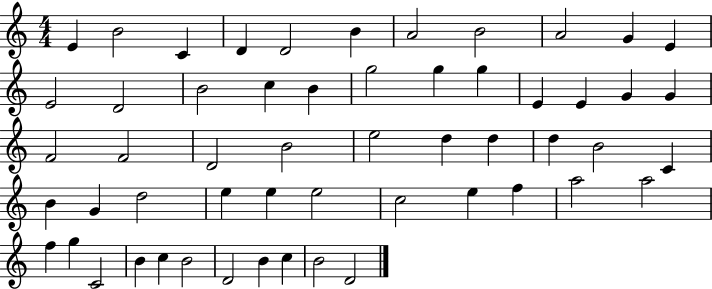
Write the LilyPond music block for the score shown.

{
  \clef treble
  \numericTimeSignature
  \time 4/4
  \key c \major
  e'4 b'2 c'4 | d'4 d'2 b'4 | a'2 b'2 | a'2 g'4 e'4 | \break e'2 d'2 | b'2 c''4 b'4 | g''2 g''4 g''4 | e'4 e'4 g'4 g'4 | \break f'2 f'2 | d'2 b'2 | e''2 d''4 d''4 | d''4 b'2 c'4 | \break b'4 g'4 d''2 | e''4 e''4 e''2 | c''2 e''4 f''4 | a''2 a''2 | \break f''4 g''4 c'2 | b'4 c''4 b'2 | d'2 b'4 c''4 | b'2 d'2 | \break \bar "|."
}